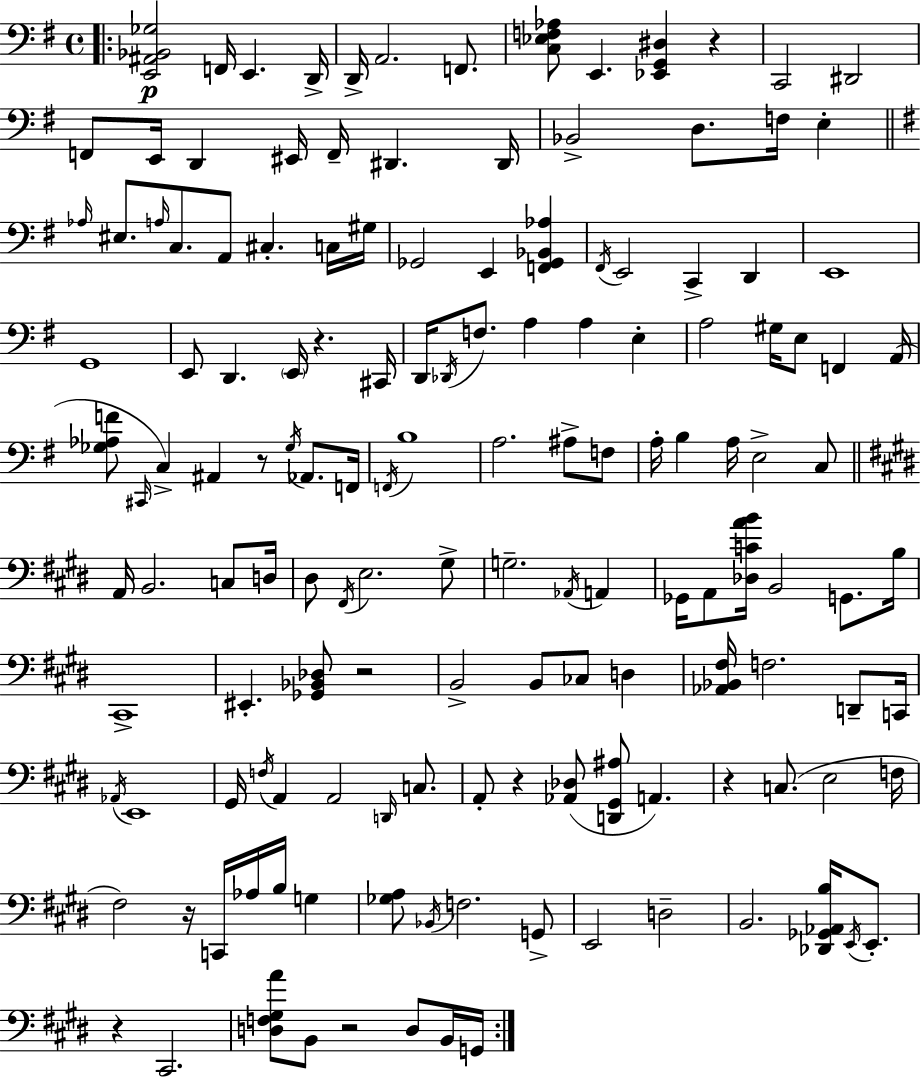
{
  \clef bass
  \time 4/4
  \defaultTimeSignature
  \key e \minor
  \repeat volta 2 { \bar ".|:" <e, ais, bes, ges>2\p f,16 e,4. d,16-> | d,16-> a,2. f,8. | <c ees f aes>8 e,4. <ees, g, dis>4 r4 | c,2 dis,2 | \break f,8 e,16 d,4 eis,16 f,16-- dis,4. dis,16 | bes,2-> d8. f16 e4-. | \bar "||" \break \key g \major \grace { aes16 } eis8. \grace { a16 } c8. a,8 cis4.-. c16 gis16 | ges,2 e,4 <f, ges, bes, aes>4 | \acciaccatura { fis,16 } e,2 c,4-> d,4 | e,1 | \break g,1 | e,8 d,4. \parenthesize e,16 r4. cis,16 | d,16 \acciaccatura { des,16 } f8. a4 a4 e4-. | a2 gis16 e8 f,4 a,16( | \break <ges aes f'>8 \grace { cis,16 } c4->) ais,4 r8 \acciaccatura { ges16 } aes,8. f,16 | \acciaccatura { f,16 } b1 | a2. ais8-> f8 | a16-. b4 a16 e2-> c8 | \break \bar "||" \break \key e \major a,16 b,2. c8 d16 | dis8 \acciaccatura { fis,16 } e2. gis8-> | g2.-- \acciaccatura { aes,16 } a,4 | ges,16 a,8 <des c' a' b'>16 b,2 g,8. b16 | \break cis,1-> | eis,4.-. <ges, bes, des>8 r2 | b,2-> b,8 ces8 d4 | <aes, bes, fis>16 f2. d,8-- c,16 | \break \acciaccatura { aes,16 } e,1 | gis,16 \acciaccatura { f16 } a,4 a,2 \grace { d,16 } c8. | a,8-. r4 <aes, des>8( <d, gis, ais>8 a,4.) | r4 c8.( e2 f16 | \break fis2) r16 c,16 aes16 b16 g4 | <ges a>8 \acciaccatura { bes,16 } f2. g,8-> | e,2 d2-- | b,2. <des, ges, aes, b>16 \acciaccatura { e,16 } e,8.-. | \break r4 cis,2. | <d f gis a'>8 b,8 r2 d8 b,16 g,16 | }
}